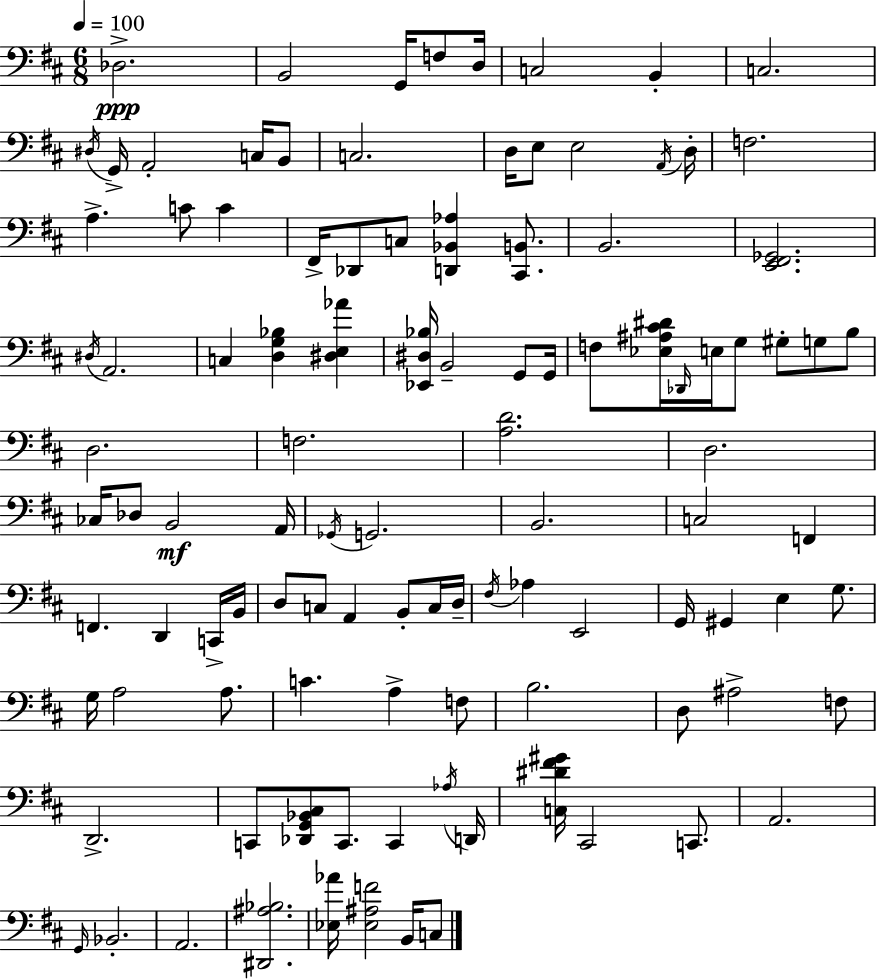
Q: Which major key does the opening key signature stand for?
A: D major